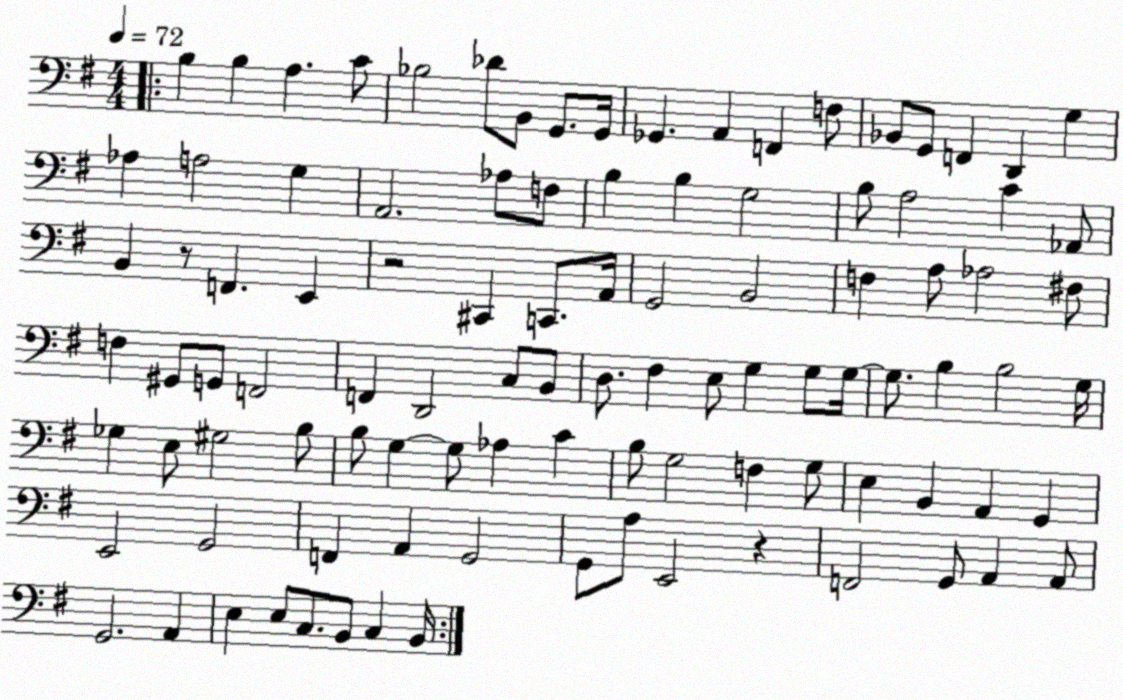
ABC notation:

X:1
T:
M:4/4
L:1/8
Q:1/4=72
K:G clef=bass
|: B,2 B,2 A,3 C | _B,4 _D =B,, G,,3/2 G,,/2 | _G,,3 A,,2 =F,,2 =F, | _B,, G,, =F,,2 D,,2 G,2 |
_A,2 =A,4 G,2 | A,,6 _A, =F, | B,2 B,2 G,4 | B, A,4 C2 _A,, |
B,,2 z =F,,3 E,,2 | z4 ^C,,2 =C,,3/2 A,,/2 | G,,4 B,,4 | =F,2 A, _A,4 ^F, |
=F,2 ^G,, =G,, =F,,4 | =F,,2 D,,4 C, B,, | D,3/2 F,2 E, G,2 G, G,/2- | G,3/2 B,2 B,4 G,/2 |
_G,2 E, ^G,4 B, | B, G,2- G, _A,2 C2 | B, G,4 =F,2 G, | E,2 B,,2 A,,2 G,,2 |
E,,4 G,,4 | =F,,2 A,,2 G,,4 | G,, A, E,,4 z2 | =F,,4 G,, A,,2 A,, |
G,,6 A,,2 | E,2 E, C,3/2 B,, C,2 B,,/2 :|